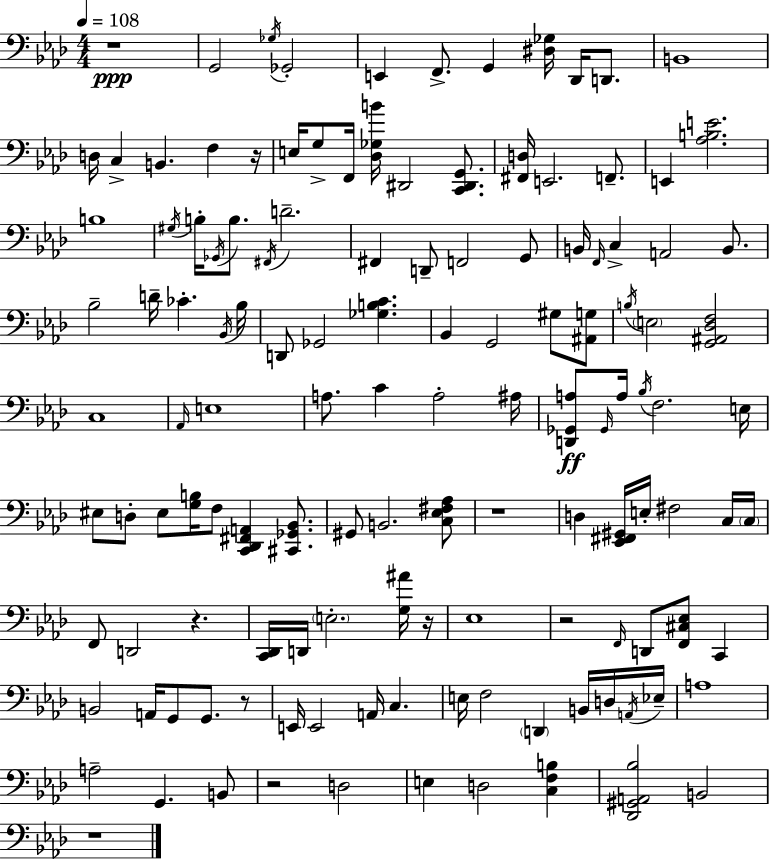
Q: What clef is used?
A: bass